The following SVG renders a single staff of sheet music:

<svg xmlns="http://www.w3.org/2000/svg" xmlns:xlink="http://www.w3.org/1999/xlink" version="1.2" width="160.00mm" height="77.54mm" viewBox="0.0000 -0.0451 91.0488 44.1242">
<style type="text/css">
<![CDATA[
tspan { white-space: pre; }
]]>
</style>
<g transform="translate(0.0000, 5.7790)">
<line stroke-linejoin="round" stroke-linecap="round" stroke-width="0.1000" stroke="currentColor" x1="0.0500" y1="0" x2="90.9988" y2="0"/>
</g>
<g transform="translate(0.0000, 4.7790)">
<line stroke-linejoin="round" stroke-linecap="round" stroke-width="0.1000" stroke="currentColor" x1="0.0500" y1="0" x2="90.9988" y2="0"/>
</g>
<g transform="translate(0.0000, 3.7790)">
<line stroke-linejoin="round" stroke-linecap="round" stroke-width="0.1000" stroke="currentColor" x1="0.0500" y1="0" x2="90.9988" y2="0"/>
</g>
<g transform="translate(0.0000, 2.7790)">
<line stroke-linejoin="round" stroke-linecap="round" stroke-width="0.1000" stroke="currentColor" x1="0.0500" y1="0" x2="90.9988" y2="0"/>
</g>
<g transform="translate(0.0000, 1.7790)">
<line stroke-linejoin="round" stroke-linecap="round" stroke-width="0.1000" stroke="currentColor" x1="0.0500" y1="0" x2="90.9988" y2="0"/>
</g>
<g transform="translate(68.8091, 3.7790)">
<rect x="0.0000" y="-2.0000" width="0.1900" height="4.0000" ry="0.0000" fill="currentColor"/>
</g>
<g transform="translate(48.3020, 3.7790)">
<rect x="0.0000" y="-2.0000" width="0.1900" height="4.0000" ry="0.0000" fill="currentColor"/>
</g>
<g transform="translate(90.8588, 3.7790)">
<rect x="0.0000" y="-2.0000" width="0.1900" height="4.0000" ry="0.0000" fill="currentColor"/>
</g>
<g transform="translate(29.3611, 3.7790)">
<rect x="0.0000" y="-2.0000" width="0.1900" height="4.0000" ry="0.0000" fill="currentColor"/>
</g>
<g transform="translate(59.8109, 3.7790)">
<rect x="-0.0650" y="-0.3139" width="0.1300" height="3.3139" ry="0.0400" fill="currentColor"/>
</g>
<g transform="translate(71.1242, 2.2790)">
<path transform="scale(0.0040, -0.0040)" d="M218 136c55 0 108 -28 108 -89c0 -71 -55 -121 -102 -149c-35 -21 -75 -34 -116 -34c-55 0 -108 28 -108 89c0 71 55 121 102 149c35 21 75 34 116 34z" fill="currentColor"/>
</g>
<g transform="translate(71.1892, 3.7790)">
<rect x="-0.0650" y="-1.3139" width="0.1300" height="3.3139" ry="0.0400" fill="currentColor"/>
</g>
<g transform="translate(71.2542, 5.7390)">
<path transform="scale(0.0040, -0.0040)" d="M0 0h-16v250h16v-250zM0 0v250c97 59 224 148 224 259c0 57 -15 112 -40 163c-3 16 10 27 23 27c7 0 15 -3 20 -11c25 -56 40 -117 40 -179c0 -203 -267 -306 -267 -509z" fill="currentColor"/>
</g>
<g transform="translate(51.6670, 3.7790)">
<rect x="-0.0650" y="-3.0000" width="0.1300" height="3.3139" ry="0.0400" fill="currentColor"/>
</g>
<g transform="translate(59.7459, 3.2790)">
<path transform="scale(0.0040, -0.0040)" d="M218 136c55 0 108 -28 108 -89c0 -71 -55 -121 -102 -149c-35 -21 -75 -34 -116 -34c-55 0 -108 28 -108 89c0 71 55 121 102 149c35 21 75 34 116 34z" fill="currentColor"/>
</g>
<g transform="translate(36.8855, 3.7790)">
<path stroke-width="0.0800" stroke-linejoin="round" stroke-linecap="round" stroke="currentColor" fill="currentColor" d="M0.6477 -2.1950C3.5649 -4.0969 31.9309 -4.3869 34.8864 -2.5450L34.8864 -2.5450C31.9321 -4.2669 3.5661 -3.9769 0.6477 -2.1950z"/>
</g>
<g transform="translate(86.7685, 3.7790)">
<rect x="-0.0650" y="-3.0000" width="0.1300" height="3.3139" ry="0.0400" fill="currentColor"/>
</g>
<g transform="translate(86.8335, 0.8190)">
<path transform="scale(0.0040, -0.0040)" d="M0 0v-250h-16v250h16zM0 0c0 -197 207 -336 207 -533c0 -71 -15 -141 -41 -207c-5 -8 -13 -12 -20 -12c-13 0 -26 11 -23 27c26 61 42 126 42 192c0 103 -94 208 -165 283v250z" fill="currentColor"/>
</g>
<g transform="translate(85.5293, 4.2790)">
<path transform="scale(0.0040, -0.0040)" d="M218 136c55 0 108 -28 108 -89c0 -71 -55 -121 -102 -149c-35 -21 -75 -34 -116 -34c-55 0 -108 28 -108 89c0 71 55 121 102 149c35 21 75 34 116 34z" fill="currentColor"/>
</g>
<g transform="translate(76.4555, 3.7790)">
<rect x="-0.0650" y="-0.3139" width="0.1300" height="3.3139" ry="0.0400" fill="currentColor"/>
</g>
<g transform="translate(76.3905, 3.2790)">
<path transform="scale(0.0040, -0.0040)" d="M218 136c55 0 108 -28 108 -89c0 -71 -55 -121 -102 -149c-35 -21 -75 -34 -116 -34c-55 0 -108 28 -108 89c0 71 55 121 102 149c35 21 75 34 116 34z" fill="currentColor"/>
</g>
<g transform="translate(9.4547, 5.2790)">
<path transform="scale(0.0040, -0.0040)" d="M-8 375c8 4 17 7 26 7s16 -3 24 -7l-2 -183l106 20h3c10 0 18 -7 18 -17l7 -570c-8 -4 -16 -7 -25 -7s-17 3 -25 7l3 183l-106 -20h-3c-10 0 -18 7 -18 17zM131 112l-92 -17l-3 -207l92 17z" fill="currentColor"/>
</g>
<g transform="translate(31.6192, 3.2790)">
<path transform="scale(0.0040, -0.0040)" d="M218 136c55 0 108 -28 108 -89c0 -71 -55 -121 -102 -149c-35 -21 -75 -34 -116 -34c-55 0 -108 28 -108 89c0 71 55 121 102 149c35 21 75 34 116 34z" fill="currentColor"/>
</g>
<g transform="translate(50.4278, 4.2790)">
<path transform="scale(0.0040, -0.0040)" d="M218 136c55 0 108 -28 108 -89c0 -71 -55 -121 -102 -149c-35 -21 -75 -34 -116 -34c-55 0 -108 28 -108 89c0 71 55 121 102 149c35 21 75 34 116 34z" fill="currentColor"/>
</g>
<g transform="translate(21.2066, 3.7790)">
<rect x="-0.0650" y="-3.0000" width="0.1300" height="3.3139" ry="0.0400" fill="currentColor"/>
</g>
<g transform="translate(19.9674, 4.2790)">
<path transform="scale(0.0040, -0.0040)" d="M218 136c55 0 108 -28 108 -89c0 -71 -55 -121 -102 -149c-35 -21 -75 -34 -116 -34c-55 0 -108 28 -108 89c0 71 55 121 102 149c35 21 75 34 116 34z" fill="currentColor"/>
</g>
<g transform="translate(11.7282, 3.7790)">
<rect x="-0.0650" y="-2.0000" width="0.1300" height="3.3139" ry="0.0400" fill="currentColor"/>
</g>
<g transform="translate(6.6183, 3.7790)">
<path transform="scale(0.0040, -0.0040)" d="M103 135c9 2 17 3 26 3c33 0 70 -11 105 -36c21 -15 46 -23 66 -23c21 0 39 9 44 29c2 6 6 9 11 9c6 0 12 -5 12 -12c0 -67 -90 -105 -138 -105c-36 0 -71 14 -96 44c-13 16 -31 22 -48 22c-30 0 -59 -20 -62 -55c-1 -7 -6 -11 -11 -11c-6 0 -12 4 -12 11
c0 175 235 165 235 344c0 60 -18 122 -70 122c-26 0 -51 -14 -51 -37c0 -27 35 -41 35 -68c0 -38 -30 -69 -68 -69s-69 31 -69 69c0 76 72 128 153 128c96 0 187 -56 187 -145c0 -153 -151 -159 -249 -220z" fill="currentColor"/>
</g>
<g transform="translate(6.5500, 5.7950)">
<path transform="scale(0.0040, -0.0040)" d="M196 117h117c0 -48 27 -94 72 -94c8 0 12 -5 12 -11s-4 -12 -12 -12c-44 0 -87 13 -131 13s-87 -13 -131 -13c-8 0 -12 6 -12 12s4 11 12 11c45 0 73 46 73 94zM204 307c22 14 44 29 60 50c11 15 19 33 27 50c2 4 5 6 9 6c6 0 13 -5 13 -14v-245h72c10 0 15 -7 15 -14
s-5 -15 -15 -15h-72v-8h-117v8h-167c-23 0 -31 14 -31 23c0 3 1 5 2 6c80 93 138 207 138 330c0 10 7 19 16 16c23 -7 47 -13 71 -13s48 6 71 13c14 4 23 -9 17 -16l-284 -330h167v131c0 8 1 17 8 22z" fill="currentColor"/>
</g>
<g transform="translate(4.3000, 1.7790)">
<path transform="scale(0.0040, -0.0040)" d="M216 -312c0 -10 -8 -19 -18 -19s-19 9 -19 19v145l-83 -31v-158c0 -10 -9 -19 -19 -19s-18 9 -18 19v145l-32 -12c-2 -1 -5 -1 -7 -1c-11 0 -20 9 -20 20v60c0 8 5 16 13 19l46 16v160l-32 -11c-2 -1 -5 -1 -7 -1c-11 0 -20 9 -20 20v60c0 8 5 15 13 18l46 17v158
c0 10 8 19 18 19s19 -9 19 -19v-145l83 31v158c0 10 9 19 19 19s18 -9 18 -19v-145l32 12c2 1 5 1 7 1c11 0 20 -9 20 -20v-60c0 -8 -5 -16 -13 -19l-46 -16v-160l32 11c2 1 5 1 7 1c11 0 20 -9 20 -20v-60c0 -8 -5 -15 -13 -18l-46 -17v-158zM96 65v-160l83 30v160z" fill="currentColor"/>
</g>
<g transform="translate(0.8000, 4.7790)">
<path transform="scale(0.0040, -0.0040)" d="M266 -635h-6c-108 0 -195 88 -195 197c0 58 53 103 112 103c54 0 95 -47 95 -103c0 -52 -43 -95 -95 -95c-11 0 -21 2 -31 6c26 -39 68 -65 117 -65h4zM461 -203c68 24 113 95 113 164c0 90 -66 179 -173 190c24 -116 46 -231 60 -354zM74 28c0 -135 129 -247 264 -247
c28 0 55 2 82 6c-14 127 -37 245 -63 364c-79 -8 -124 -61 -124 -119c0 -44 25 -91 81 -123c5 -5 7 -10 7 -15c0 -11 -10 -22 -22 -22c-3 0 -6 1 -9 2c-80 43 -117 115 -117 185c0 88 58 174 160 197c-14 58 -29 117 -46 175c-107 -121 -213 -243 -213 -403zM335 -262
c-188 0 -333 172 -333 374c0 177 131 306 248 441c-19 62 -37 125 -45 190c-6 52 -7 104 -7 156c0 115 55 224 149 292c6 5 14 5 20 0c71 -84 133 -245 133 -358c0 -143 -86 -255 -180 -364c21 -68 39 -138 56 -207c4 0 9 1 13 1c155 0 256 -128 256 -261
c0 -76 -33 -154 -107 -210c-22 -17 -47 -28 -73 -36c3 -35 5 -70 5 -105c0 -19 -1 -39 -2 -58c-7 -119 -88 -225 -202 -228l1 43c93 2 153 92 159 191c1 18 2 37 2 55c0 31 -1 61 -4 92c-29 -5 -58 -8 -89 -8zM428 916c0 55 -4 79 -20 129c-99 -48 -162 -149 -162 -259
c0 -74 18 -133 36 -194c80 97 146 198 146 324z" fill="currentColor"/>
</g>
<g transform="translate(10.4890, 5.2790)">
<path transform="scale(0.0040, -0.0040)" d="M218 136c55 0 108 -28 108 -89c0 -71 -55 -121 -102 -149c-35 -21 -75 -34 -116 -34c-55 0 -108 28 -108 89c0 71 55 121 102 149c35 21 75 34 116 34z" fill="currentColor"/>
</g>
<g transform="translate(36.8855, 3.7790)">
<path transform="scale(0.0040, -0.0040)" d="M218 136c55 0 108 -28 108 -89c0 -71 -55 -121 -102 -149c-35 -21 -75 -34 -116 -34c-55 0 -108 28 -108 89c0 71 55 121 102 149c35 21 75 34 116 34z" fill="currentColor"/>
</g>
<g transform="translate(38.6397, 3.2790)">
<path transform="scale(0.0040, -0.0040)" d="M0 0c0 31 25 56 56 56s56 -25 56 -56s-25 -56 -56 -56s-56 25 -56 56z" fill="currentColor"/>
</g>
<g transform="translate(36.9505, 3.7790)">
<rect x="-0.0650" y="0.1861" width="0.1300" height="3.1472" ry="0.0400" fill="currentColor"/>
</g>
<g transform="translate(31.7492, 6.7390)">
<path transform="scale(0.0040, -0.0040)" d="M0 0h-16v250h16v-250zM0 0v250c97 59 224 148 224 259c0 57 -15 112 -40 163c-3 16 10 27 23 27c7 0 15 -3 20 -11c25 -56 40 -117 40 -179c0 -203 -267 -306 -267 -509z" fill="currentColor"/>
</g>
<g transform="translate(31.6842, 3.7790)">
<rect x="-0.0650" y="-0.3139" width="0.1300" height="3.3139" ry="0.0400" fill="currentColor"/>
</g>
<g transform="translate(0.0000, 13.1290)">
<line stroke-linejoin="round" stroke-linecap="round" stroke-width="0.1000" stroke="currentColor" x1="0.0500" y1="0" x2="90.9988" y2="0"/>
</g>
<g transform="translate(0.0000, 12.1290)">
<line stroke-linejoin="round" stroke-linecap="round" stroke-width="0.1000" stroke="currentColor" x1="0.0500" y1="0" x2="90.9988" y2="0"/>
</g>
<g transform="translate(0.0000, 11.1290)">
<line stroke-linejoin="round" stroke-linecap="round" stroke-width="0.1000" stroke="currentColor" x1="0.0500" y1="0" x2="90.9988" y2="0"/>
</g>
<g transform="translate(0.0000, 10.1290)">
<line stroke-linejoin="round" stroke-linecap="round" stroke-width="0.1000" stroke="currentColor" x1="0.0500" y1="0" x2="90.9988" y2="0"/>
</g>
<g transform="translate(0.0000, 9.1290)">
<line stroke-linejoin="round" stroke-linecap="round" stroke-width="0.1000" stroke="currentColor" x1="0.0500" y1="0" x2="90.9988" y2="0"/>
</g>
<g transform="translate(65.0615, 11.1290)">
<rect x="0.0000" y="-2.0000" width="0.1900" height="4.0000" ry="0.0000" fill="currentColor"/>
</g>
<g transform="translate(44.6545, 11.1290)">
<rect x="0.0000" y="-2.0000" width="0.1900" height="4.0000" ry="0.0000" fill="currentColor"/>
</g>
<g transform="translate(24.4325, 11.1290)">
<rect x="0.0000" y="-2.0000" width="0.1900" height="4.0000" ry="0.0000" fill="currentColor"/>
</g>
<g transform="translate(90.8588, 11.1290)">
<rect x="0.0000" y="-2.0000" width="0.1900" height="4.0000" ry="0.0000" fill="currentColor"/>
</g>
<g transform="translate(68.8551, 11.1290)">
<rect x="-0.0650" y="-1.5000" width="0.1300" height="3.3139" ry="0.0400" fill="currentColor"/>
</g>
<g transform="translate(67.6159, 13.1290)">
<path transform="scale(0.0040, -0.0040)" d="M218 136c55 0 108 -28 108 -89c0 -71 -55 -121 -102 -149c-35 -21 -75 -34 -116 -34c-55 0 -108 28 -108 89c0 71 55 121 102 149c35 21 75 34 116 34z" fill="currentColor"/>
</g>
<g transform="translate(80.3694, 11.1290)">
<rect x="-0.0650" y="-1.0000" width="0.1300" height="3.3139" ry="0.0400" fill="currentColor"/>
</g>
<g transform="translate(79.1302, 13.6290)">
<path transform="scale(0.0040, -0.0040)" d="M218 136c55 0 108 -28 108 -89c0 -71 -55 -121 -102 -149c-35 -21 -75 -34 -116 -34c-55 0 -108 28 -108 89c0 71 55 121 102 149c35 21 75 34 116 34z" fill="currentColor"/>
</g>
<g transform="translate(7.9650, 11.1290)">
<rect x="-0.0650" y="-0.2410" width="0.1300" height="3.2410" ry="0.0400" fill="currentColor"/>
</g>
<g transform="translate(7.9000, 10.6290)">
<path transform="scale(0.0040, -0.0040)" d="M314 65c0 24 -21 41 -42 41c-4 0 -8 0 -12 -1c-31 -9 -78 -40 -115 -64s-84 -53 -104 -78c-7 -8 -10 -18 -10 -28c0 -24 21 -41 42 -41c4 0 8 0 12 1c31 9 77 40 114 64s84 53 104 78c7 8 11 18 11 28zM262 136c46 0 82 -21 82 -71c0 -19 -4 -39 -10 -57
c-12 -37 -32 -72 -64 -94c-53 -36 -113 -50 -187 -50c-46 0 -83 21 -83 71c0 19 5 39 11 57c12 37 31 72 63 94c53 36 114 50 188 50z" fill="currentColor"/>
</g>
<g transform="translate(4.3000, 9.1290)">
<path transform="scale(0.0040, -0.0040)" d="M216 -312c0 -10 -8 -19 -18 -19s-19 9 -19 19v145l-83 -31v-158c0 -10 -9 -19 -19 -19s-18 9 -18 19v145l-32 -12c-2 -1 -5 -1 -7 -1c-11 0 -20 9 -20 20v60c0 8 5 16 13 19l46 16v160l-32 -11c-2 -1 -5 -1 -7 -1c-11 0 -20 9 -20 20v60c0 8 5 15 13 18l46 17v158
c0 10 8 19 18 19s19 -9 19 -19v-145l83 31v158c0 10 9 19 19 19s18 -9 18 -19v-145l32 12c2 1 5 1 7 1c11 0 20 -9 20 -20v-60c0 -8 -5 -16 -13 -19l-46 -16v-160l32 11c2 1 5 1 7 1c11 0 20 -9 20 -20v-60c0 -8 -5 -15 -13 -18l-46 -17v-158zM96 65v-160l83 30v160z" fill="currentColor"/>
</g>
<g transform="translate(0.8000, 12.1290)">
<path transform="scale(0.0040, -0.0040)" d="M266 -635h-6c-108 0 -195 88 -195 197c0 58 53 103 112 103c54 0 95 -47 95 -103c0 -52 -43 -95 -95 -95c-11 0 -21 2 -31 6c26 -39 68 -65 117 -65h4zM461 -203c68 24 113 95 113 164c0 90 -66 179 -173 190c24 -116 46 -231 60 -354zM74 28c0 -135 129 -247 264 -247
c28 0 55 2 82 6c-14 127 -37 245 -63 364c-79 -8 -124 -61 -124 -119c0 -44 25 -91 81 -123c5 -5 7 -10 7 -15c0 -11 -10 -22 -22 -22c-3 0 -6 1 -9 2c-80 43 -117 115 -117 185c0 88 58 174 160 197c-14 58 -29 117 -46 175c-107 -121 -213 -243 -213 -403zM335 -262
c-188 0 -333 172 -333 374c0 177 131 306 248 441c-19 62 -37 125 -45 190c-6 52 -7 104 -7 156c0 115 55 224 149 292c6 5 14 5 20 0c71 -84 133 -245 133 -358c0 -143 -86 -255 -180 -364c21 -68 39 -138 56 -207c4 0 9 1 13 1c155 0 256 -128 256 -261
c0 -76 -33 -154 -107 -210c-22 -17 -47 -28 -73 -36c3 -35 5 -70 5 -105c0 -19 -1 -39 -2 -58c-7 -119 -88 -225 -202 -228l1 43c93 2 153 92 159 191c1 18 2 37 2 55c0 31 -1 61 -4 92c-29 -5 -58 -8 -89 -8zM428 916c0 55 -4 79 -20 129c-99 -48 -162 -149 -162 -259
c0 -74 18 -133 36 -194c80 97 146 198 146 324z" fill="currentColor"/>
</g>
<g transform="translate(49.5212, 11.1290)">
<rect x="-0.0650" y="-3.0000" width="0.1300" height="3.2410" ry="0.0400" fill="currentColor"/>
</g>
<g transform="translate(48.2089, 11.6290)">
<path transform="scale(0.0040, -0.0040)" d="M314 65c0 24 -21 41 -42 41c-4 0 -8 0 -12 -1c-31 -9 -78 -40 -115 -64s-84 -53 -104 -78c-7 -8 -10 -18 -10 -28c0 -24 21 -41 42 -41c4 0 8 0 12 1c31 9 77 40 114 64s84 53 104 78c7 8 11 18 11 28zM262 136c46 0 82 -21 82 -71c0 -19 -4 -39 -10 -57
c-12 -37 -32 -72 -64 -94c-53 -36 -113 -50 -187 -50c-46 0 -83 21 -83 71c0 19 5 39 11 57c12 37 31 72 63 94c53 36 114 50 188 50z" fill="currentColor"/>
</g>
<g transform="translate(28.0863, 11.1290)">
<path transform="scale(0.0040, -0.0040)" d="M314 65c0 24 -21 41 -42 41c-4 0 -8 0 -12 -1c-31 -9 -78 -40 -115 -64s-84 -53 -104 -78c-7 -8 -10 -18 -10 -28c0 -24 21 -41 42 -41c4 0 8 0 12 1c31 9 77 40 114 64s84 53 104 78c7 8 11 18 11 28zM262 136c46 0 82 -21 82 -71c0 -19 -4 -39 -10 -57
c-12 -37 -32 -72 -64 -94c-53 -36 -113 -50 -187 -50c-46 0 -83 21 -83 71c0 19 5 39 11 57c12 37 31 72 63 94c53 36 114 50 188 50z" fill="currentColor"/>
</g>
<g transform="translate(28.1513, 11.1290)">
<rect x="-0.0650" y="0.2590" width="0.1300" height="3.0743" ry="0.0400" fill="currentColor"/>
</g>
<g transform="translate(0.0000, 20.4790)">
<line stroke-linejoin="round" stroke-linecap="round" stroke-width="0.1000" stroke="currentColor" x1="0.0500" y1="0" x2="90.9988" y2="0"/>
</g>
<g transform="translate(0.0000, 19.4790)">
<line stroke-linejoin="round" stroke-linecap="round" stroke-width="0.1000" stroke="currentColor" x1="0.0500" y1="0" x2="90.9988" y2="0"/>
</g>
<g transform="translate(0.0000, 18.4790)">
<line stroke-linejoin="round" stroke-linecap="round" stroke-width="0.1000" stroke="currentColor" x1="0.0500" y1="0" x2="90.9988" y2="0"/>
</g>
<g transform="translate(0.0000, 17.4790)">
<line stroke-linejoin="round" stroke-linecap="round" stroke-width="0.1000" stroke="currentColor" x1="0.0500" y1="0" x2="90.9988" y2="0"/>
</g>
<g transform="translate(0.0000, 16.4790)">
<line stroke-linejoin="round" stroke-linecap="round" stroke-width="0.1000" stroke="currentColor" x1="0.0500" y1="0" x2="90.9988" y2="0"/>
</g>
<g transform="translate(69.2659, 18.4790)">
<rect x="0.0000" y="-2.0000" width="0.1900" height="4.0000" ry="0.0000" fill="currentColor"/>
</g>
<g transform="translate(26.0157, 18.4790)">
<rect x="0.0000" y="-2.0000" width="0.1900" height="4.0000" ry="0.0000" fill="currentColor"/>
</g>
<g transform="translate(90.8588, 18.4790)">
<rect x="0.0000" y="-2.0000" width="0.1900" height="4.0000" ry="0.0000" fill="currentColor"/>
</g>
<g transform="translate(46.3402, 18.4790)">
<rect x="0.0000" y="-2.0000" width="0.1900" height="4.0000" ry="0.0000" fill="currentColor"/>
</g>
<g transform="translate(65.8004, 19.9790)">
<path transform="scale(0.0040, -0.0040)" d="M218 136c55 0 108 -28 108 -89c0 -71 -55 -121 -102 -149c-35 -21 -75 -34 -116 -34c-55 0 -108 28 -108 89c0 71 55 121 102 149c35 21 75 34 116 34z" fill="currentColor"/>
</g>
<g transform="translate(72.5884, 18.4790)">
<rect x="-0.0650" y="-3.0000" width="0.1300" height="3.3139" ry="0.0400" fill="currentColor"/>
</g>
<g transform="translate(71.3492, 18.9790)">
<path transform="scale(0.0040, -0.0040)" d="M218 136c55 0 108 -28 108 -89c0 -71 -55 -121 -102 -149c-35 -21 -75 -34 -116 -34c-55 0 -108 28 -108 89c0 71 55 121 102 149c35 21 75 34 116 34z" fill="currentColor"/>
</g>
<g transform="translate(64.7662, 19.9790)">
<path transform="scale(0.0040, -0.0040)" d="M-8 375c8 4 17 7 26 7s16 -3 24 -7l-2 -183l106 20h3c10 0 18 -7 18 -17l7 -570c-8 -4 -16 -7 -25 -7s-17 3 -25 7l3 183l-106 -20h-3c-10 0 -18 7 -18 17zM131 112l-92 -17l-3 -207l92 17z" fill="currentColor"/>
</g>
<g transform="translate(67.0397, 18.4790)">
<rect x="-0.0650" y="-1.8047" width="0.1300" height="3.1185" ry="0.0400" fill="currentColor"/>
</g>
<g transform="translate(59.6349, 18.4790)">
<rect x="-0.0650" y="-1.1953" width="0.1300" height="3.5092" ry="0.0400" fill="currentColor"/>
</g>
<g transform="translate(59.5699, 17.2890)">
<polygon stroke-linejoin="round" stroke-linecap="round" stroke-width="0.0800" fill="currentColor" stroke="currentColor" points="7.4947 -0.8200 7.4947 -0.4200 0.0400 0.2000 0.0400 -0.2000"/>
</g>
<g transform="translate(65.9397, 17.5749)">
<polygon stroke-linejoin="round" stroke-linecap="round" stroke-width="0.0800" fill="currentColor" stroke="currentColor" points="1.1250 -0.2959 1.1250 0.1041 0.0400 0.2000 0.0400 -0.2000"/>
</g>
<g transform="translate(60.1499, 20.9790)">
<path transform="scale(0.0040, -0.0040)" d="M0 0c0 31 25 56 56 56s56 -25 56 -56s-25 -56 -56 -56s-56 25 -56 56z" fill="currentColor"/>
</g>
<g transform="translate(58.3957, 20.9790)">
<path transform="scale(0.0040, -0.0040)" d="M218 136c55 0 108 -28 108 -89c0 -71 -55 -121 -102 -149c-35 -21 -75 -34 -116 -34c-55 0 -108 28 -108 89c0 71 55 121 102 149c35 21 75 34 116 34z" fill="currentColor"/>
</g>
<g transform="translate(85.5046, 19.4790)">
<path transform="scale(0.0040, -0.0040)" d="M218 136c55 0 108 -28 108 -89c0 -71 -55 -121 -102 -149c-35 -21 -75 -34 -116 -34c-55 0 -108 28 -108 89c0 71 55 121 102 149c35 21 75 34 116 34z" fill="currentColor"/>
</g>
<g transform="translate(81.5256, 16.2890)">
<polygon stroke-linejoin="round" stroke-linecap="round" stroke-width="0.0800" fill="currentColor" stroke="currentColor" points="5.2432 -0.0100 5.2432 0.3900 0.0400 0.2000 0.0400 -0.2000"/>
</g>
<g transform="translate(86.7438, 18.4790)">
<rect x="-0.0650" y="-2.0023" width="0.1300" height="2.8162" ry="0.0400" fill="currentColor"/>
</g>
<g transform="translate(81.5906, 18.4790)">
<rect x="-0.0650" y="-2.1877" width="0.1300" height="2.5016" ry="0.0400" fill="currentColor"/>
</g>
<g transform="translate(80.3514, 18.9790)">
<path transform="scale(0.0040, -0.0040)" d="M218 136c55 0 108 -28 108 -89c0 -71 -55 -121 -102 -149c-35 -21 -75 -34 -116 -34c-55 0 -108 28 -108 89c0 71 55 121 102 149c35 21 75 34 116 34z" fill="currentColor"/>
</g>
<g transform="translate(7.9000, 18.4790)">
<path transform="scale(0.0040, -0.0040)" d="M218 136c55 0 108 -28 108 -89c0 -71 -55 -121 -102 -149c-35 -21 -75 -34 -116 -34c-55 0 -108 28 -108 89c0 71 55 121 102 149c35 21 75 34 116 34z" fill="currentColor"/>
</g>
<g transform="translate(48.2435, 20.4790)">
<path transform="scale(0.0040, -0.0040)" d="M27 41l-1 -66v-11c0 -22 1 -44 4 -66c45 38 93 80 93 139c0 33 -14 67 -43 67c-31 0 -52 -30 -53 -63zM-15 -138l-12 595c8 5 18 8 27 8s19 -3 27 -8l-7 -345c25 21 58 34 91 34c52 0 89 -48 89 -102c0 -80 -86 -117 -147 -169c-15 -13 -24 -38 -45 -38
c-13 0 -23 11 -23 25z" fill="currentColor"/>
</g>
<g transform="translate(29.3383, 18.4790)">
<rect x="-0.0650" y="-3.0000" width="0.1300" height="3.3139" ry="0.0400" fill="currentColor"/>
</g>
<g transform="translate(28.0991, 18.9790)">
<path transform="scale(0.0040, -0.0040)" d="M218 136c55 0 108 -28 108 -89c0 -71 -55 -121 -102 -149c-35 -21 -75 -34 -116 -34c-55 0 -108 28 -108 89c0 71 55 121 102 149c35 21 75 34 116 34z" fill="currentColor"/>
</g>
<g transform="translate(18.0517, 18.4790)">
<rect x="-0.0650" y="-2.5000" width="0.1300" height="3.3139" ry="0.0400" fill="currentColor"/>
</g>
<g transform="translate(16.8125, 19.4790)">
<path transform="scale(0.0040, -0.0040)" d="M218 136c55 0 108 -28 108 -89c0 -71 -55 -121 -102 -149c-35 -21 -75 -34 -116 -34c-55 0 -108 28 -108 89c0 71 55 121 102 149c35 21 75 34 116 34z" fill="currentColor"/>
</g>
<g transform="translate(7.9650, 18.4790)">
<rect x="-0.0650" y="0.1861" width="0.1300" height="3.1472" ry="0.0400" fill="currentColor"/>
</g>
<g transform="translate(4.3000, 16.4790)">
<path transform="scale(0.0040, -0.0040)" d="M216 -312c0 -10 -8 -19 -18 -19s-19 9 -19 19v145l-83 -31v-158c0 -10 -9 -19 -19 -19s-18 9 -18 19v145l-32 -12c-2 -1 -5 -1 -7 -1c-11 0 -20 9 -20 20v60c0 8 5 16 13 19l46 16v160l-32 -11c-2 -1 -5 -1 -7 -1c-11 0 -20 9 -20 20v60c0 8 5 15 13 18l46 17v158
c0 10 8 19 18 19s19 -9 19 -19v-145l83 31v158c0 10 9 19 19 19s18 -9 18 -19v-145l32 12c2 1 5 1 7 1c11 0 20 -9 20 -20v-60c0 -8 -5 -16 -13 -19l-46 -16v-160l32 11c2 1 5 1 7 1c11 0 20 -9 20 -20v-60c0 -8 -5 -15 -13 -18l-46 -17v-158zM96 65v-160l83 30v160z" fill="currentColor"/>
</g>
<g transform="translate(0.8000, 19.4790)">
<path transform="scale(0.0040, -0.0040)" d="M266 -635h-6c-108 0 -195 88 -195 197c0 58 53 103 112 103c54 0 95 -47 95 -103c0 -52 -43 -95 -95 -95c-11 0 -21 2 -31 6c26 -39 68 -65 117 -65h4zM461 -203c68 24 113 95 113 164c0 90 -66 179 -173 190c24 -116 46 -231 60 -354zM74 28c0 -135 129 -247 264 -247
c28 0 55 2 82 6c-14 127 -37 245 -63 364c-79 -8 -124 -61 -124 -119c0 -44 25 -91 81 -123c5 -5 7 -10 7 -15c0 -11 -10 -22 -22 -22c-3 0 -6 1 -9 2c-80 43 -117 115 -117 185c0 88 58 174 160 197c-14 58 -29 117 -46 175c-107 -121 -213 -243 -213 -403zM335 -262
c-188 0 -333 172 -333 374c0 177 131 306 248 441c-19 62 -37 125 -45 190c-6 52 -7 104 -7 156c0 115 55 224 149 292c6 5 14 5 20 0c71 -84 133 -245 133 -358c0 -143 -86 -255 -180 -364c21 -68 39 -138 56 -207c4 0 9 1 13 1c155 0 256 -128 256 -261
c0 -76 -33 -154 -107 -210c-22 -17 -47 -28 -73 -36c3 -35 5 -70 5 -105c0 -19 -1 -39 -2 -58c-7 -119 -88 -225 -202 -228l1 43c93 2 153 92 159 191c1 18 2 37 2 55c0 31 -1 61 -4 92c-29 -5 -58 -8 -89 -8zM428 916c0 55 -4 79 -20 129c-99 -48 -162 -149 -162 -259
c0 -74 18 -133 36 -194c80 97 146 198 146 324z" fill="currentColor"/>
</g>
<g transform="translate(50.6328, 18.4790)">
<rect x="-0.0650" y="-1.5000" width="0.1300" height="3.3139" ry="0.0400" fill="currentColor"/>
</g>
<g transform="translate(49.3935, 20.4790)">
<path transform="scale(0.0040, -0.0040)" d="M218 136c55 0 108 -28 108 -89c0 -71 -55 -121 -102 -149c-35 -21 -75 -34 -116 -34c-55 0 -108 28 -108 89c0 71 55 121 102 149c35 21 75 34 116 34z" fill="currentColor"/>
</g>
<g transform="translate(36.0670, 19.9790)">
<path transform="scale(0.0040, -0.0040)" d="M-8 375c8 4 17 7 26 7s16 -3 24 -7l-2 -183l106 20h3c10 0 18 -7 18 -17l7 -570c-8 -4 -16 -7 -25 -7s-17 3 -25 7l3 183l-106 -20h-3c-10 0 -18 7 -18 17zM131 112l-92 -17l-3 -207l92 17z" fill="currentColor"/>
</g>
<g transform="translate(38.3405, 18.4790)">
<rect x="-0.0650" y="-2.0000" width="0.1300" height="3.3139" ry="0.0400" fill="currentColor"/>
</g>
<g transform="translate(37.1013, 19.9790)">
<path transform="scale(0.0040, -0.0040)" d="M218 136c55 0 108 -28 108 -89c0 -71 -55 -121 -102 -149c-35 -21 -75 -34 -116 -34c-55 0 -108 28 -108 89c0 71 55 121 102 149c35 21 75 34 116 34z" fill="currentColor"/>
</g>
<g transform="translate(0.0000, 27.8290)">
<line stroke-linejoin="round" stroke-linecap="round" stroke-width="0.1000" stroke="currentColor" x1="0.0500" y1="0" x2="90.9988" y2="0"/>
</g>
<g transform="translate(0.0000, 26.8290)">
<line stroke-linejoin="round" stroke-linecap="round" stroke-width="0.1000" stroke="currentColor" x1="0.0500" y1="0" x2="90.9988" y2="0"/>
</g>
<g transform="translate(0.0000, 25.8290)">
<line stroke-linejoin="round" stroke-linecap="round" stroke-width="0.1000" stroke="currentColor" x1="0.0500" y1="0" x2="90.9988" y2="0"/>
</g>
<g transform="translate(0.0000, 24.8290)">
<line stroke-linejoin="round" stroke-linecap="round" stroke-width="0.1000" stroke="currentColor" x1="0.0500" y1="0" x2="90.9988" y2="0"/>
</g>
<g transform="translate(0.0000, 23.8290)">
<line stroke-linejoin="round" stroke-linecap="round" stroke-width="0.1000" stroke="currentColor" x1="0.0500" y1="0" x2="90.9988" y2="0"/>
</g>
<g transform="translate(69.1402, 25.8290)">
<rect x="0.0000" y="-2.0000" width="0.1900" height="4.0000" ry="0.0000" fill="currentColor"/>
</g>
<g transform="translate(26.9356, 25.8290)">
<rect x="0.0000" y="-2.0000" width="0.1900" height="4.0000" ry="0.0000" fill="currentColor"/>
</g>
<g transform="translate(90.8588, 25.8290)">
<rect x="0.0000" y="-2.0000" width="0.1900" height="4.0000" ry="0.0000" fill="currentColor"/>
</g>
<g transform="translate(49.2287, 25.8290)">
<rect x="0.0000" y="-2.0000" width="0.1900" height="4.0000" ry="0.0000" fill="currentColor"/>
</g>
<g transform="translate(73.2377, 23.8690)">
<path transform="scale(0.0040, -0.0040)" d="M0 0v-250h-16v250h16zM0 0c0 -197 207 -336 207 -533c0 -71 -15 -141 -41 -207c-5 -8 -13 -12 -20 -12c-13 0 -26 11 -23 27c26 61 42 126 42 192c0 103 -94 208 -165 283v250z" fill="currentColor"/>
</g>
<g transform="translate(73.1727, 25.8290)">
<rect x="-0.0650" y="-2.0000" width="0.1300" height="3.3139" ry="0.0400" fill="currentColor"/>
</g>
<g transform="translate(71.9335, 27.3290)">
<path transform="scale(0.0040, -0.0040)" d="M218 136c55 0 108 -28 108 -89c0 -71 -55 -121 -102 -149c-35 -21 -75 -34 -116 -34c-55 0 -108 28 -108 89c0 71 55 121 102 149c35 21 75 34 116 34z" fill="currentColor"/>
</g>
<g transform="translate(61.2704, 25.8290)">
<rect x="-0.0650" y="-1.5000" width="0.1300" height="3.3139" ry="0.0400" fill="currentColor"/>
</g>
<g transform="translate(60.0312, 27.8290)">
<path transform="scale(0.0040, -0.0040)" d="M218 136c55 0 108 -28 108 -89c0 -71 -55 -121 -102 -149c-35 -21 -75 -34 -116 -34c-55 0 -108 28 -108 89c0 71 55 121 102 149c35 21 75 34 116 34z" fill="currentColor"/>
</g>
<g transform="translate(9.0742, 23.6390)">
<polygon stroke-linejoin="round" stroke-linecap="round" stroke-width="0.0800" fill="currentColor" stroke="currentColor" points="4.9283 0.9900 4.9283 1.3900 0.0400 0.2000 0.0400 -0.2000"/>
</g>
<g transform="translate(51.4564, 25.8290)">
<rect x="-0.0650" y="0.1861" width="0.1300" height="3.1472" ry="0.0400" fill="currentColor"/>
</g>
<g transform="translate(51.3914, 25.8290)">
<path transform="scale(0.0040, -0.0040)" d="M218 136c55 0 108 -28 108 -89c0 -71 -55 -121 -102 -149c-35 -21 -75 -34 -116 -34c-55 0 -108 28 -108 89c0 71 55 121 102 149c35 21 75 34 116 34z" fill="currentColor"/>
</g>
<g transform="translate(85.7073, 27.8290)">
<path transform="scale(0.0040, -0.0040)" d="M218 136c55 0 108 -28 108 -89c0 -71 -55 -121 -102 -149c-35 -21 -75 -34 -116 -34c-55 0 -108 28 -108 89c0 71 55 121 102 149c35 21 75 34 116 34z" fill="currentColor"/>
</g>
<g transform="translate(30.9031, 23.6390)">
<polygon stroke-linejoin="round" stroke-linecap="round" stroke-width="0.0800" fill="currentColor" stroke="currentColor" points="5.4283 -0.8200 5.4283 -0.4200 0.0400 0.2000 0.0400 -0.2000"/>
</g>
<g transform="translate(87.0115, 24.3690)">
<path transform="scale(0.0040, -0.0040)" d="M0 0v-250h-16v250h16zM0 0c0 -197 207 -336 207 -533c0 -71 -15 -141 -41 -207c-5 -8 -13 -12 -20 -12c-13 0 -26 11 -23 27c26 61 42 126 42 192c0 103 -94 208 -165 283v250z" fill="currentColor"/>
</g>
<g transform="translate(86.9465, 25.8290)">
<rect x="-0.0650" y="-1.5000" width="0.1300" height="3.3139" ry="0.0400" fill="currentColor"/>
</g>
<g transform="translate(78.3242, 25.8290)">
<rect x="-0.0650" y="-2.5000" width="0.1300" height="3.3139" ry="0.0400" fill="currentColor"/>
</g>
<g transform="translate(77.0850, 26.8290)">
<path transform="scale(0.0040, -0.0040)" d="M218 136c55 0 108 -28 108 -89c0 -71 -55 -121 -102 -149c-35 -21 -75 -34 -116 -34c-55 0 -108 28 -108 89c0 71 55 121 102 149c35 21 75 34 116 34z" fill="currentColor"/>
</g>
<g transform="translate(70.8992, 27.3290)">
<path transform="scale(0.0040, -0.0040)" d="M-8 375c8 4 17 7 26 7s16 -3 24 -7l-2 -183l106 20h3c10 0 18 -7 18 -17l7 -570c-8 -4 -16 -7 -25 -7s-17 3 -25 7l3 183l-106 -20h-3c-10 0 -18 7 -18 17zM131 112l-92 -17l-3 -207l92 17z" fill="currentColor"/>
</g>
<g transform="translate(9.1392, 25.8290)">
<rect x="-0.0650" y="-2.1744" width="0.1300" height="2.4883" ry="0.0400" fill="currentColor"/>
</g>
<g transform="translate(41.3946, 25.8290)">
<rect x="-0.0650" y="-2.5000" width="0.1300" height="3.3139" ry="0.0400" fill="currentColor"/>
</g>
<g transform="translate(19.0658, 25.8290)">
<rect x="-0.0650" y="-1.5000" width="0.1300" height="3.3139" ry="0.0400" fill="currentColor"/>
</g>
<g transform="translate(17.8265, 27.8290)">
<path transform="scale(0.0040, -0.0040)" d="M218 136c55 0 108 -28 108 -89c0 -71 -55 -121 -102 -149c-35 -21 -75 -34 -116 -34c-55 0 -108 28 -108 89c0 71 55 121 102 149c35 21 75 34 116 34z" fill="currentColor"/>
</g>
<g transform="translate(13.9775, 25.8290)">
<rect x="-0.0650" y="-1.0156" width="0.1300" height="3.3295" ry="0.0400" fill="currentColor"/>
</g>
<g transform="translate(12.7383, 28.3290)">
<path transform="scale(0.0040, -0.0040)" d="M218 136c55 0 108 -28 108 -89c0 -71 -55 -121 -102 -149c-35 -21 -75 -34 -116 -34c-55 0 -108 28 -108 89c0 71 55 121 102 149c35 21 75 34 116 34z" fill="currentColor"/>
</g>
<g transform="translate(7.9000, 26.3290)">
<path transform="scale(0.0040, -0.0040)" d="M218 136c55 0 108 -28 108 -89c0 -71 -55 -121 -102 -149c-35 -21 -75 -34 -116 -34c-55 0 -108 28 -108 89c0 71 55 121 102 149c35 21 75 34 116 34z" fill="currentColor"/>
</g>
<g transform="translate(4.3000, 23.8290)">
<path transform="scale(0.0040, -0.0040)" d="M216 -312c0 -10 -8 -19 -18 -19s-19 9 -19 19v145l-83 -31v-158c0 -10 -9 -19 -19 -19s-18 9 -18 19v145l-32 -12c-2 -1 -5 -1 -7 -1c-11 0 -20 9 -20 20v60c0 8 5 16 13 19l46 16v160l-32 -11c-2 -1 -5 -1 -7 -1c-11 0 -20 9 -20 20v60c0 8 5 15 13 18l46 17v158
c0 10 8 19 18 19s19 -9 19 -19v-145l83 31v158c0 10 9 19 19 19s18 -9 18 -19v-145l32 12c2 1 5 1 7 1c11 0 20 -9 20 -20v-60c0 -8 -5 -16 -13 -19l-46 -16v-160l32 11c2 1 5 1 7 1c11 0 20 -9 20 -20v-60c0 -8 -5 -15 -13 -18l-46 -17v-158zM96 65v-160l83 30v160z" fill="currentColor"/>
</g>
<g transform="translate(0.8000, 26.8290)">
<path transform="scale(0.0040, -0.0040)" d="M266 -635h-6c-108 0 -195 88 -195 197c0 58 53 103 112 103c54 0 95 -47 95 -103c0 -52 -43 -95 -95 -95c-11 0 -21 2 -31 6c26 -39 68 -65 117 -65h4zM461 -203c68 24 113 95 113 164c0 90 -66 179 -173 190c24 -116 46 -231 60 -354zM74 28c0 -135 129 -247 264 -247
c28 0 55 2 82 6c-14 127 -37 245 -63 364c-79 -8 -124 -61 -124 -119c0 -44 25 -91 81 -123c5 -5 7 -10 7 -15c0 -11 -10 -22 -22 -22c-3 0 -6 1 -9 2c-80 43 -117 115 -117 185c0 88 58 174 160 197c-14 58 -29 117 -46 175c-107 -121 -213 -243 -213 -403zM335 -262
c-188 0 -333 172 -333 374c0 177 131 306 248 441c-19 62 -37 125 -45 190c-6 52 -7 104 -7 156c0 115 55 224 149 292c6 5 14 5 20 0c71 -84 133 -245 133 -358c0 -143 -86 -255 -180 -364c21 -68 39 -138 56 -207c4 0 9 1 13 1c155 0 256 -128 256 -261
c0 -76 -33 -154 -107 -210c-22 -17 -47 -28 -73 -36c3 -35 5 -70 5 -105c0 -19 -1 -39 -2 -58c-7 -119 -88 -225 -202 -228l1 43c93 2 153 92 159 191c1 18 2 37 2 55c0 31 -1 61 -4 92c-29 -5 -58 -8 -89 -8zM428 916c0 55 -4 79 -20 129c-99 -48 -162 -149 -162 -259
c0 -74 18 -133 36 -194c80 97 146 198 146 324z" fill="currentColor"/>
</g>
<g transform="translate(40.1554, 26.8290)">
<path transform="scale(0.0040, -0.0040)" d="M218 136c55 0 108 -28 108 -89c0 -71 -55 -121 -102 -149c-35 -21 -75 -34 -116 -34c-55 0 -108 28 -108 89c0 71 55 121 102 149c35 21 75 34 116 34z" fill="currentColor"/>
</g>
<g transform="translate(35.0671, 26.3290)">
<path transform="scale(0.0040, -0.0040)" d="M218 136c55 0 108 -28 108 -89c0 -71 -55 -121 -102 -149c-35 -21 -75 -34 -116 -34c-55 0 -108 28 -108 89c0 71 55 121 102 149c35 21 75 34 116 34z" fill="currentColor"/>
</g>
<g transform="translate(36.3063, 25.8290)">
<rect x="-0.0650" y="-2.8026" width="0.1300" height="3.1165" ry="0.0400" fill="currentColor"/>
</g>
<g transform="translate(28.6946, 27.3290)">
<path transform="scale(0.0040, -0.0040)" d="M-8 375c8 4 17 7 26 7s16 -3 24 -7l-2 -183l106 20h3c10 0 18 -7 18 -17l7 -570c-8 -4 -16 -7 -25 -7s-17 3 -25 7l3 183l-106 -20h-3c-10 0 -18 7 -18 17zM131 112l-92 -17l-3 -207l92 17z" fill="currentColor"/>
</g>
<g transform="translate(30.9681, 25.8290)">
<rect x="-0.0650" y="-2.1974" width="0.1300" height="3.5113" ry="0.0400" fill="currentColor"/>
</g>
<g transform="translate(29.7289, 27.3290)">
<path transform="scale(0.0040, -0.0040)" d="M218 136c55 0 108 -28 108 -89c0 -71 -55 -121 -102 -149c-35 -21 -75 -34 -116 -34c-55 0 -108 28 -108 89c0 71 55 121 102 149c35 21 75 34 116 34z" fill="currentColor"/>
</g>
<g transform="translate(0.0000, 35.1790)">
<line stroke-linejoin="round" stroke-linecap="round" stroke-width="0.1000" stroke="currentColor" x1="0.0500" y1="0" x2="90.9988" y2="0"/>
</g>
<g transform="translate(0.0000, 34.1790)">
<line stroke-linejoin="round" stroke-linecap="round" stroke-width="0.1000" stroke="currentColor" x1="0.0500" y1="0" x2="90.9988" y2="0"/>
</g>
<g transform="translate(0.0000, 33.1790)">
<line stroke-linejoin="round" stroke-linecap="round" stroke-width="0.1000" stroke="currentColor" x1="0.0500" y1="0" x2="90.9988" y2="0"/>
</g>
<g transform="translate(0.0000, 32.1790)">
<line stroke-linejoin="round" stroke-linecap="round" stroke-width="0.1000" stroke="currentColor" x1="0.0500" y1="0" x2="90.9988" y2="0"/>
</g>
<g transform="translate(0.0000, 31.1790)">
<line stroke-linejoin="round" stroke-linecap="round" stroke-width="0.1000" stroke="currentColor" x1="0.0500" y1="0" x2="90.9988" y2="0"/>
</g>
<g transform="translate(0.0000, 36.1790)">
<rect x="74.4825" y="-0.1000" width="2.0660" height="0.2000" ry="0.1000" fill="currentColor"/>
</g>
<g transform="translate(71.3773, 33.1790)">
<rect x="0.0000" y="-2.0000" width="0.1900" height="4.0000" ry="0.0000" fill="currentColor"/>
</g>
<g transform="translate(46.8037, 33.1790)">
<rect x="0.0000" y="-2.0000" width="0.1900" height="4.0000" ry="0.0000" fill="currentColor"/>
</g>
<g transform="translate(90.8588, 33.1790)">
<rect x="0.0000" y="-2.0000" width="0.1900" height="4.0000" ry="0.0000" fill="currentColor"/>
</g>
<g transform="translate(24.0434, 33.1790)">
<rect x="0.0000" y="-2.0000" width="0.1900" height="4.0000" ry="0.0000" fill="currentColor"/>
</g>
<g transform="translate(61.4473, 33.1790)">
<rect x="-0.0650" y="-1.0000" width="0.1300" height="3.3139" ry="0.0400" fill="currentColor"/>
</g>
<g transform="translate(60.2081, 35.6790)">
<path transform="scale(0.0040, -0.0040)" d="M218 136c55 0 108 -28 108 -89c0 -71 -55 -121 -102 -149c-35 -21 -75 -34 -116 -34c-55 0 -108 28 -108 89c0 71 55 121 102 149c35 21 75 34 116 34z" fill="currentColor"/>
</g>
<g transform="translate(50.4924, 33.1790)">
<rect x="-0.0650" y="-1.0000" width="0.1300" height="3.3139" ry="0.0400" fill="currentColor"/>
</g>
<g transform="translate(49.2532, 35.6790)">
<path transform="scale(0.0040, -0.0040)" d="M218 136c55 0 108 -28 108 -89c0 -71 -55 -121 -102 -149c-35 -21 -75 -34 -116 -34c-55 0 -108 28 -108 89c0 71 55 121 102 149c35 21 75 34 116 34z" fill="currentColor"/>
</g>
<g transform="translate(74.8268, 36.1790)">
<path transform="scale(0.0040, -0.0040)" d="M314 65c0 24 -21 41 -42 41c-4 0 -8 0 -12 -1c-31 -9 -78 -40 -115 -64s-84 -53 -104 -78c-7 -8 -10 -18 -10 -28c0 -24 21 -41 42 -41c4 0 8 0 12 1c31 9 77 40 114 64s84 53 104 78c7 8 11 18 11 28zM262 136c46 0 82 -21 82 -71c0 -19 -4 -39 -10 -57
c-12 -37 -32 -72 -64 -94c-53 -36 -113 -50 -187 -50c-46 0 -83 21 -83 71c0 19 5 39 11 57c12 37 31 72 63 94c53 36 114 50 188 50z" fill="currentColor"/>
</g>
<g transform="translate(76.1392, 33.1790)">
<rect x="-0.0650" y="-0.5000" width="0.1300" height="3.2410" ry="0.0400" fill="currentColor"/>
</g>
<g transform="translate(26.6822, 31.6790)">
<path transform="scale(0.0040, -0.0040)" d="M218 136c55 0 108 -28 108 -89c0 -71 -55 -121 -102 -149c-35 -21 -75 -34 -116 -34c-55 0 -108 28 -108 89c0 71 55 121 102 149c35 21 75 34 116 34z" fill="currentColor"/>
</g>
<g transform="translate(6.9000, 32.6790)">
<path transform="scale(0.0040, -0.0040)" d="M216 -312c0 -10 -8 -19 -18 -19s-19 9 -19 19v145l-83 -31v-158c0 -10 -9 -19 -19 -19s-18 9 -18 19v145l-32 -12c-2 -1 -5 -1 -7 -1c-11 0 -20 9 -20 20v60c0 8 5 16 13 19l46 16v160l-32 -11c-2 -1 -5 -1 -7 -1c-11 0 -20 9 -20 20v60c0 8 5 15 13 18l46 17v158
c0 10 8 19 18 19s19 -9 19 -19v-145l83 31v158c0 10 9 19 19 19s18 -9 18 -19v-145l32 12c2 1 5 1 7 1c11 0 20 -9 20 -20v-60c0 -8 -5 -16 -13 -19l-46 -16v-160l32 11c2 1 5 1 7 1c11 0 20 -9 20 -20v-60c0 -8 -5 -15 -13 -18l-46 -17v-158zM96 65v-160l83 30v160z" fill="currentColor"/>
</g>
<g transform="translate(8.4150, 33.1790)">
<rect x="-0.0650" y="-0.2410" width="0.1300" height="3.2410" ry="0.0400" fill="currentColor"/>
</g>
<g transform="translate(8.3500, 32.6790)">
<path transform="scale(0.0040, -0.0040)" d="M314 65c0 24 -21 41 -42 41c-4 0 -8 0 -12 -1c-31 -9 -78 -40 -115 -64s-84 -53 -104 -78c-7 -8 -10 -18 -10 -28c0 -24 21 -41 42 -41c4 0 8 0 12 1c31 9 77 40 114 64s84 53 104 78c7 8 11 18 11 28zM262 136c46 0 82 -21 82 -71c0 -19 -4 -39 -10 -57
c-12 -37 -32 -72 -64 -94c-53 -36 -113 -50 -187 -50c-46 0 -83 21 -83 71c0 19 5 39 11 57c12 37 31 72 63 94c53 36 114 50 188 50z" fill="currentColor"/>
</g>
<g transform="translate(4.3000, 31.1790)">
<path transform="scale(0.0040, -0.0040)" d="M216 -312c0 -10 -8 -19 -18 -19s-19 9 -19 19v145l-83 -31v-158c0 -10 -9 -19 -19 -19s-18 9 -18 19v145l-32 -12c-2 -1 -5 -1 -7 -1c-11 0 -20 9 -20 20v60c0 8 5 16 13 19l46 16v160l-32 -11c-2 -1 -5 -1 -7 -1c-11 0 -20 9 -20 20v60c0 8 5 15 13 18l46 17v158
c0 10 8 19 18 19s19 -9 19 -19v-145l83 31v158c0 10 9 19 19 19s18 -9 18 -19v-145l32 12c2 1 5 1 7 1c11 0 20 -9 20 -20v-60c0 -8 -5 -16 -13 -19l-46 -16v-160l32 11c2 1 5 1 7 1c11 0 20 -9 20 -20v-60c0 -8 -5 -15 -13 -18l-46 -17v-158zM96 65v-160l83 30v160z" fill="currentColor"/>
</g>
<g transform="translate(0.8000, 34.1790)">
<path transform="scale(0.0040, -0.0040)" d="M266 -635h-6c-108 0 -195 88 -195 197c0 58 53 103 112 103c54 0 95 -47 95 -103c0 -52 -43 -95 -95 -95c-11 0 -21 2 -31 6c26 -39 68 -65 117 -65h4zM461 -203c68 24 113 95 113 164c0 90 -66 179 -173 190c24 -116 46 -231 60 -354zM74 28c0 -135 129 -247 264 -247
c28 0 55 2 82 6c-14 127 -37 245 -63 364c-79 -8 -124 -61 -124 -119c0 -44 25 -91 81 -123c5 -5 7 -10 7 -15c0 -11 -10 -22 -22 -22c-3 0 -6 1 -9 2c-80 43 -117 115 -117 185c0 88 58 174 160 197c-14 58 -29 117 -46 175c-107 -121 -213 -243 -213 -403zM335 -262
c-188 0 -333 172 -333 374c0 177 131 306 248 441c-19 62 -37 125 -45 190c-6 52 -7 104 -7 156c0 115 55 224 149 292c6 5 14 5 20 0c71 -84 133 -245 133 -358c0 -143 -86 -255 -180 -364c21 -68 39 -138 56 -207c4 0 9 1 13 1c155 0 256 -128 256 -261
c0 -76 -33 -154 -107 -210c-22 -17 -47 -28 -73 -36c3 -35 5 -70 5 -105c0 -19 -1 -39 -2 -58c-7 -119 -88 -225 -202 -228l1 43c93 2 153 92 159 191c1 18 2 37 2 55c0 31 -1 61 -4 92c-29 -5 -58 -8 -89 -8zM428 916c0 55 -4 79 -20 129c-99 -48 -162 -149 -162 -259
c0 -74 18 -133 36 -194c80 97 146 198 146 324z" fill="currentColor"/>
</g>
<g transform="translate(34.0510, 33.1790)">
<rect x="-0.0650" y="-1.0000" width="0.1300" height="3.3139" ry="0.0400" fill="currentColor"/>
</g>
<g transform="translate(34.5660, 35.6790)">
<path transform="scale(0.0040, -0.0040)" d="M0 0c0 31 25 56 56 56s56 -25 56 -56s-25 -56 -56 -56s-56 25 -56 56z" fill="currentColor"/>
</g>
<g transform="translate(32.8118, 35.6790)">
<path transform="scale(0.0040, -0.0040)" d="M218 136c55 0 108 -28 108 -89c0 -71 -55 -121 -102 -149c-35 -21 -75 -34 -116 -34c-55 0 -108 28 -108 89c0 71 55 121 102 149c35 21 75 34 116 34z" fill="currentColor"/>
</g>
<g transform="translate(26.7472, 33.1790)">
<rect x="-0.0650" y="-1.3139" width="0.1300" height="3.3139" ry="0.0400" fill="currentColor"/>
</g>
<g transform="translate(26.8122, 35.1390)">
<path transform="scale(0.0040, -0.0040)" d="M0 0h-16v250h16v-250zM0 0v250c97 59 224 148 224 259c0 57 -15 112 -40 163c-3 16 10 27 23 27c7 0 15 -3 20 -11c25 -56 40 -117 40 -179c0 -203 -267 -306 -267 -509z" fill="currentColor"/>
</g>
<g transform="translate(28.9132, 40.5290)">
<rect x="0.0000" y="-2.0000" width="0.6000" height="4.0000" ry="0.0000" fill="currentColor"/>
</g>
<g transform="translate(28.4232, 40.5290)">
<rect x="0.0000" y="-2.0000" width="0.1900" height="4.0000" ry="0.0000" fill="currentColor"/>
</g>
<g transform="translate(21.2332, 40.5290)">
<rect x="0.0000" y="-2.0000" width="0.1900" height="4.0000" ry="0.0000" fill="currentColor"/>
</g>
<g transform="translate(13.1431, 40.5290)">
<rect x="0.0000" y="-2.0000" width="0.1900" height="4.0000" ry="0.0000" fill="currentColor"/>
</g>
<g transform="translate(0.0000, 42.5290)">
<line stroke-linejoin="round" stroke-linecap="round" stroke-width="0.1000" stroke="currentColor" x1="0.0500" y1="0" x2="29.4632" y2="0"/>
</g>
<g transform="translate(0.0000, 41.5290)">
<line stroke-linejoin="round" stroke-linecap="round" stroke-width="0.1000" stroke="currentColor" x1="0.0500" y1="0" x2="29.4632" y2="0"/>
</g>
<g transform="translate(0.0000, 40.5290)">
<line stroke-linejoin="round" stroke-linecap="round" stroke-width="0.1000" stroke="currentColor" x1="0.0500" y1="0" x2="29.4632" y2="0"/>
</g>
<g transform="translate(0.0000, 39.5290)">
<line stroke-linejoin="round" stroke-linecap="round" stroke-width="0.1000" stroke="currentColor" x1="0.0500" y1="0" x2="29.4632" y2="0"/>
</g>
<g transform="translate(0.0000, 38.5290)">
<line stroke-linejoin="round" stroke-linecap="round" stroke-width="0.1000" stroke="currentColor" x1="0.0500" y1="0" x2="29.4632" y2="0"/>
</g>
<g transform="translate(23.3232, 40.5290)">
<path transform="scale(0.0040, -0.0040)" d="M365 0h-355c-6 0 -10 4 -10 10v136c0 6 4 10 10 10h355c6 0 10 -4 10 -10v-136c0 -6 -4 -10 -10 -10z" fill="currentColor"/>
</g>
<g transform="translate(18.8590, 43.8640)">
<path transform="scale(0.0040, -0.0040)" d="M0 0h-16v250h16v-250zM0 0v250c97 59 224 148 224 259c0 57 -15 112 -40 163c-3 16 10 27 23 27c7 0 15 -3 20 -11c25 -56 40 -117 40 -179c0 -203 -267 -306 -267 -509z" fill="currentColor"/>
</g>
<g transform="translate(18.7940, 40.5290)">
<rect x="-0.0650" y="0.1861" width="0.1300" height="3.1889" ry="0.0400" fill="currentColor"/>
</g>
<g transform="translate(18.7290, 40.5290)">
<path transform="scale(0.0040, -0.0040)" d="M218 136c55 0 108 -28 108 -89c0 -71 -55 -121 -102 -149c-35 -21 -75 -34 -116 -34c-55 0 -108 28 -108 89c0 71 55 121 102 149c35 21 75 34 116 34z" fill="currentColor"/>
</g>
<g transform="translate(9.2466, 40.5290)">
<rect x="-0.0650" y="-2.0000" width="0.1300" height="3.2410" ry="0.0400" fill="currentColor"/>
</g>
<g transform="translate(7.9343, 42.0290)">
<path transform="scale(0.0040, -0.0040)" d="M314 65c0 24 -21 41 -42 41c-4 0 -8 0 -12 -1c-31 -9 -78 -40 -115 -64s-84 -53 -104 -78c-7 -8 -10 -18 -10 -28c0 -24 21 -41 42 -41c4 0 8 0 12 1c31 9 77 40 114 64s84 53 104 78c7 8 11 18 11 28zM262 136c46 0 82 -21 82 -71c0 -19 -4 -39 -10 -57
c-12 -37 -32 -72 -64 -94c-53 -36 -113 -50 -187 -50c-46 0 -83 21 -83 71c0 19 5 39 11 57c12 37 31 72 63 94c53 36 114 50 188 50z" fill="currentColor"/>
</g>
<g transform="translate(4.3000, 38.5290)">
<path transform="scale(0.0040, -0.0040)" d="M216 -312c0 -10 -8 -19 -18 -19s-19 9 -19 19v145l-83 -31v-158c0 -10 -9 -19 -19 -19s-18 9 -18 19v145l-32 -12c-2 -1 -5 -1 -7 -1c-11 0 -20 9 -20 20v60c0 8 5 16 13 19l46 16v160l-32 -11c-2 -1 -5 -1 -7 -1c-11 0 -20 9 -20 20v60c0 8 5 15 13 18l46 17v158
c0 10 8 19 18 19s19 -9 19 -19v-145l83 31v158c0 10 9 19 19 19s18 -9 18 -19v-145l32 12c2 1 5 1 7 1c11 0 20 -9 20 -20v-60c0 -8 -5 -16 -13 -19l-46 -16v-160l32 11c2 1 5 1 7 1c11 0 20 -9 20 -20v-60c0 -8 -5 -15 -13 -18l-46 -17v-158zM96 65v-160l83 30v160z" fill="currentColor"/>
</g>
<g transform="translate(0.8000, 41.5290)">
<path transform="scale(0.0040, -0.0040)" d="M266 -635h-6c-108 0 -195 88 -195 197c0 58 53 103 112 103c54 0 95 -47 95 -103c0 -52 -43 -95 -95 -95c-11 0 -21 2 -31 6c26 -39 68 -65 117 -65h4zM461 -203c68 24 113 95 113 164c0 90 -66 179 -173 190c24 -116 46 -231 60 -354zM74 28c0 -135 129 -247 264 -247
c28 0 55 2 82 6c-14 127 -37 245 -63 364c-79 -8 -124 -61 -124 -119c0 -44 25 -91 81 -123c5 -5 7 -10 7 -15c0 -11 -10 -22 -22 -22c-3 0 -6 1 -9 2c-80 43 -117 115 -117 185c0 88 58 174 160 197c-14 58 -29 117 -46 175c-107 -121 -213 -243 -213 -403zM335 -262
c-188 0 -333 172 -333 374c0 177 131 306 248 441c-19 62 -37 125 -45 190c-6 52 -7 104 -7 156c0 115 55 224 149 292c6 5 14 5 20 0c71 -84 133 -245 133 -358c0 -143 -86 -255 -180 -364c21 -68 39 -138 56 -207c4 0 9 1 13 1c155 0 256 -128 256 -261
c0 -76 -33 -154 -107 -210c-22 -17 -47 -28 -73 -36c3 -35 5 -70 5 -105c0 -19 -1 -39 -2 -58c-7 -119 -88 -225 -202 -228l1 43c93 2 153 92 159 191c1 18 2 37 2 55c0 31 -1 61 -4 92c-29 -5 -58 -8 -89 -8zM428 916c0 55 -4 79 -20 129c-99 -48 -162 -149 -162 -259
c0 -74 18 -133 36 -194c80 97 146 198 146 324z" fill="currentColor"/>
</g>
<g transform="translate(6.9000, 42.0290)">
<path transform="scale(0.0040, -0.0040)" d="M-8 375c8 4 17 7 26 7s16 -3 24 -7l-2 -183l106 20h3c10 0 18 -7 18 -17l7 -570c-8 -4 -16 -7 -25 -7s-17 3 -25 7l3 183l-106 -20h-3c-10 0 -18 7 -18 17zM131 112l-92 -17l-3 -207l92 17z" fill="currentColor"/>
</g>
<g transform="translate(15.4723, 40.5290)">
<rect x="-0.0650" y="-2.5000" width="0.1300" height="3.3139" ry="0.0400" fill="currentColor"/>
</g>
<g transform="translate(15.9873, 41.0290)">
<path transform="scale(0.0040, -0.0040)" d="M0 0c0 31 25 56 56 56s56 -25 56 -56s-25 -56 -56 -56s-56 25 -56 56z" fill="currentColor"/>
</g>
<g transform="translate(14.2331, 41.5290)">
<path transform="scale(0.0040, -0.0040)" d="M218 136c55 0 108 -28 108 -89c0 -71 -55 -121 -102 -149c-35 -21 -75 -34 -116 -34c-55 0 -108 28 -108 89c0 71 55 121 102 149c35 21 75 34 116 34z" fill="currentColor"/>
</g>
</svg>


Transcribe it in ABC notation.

X:1
T:
M:2/4
L:1/8
K:G
=F2 A2 | c (B3 | A2 c2 | e) c2 A |
c4 | B4 | A4 | E2 D2 |
B2 G2 | A2 =F2 | _E2 D3/2 =F/2 | A2 A G |
A D E2 | =F A G2 | B2 E2 | =F G2 E |
^c4 | e D3 | D2 D2 | C4 |
=F4 | G3 B | z4 |]